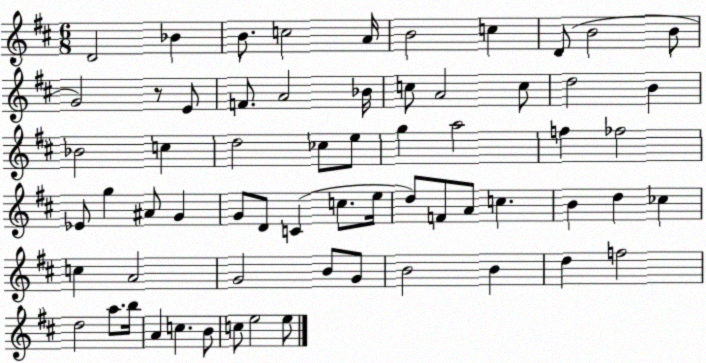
X:1
T:
M:6/8
L:1/8
K:D
D4 _B2 | B3/2 =c4 A/2 | B4 =c2 | (D B4 B |
G4) z E | =F3/2 A4 _B/2 | =c A4 =c | d4 B2 |
_B4 =c2 | d4 _c e | g2 a4 | =f2 _f4 |
_E g2 ^A G2 | G D (=C2 =c3/2 e/2 | d) =F A =c3 | B2 d2 _c2 |
=c2 A4 | G4 B G | B4 B2 | d2 =f4 |
d4 a3/2 b/2 | A2 =c3 B | =c e4 e |]